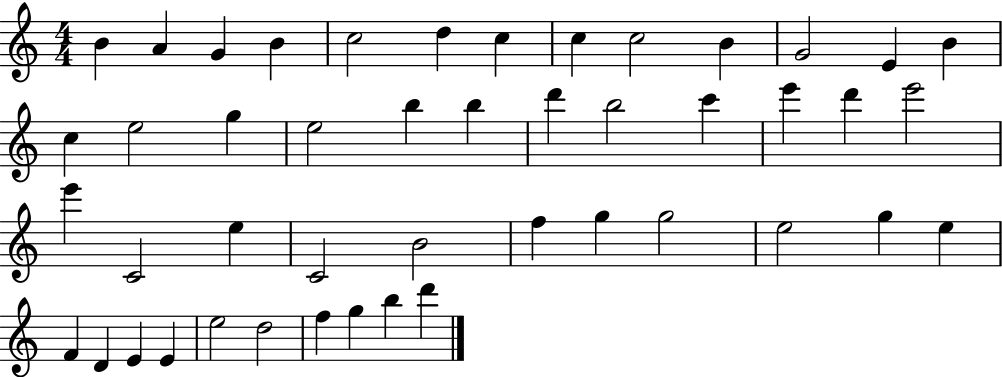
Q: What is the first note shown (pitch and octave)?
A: B4